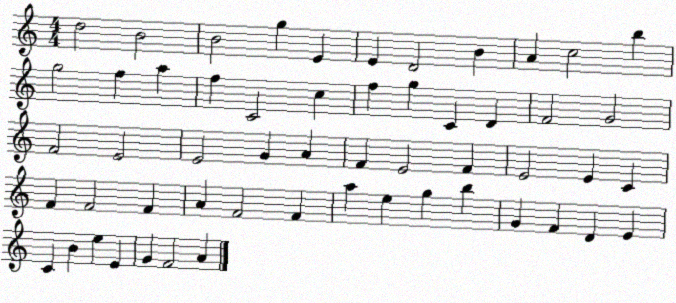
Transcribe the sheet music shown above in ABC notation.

X:1
T:
M:4/4
L:1/8
K:C
d4 B4 | B4 g2 E2 | E2 D4 B2 | A2 c4 b2 |
g4 f2 a2 | f2 C4 c2 | f2 g2 C2 D2 | F4 G4 |
F4 E4 | E4 G2 A2 | F2 E4 F2 | E4 E2 C2 |
F2 F4 F2 | A2 F4 F2 | a2 e2 g2 b2 | G2 F2 D2 E2 |
C2 B2 e2 E2 | G2 F4 A2 |]